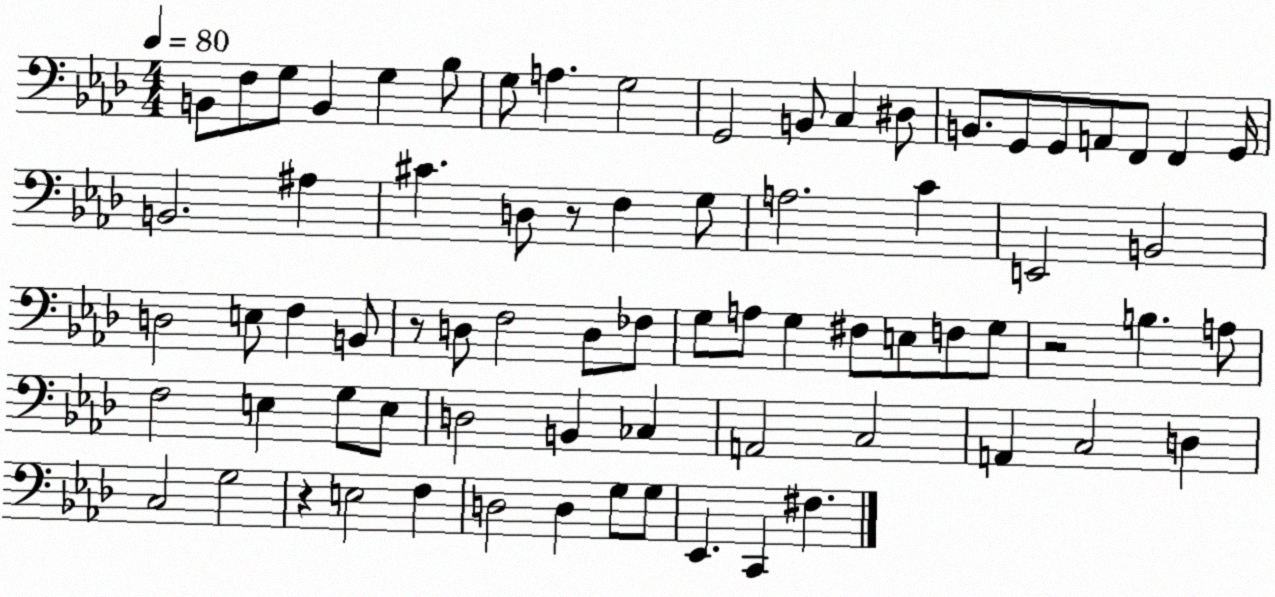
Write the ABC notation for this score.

X:1
T:
M:4/4
L:1/8
Q:1/4=80
K:Ab clef=bass
=B,, F, G, =B,,2 G,2 _B, | G, =A,3 G,4 | G,,4 =B,, C,2 ^D, | =B,,3/2 G,, G,, =A,, F,, F,,2 G,,/2 |
=B,,6 ^A,2 | ^C3 =D, z F,2 G, | =A,6 C2 | =E,,4 =B,,4 |
=D,4 =E, F,2 =B,, | z =D, F,4 =D, _F, | G, =A, G,2 ^F, =E, =F, G, | z4 =B,3 =A, |
F,4 =E,2 G, =E, | =D,4 =B,,2 _C,2 | =A,,4 C,4 | =A,,2 C,4 =D,2 |
C,4 G,4 | z2 =E,4 F,2 | =D,4 =D,2 G, G, | E,,3 C,,2 ^F,3 |]